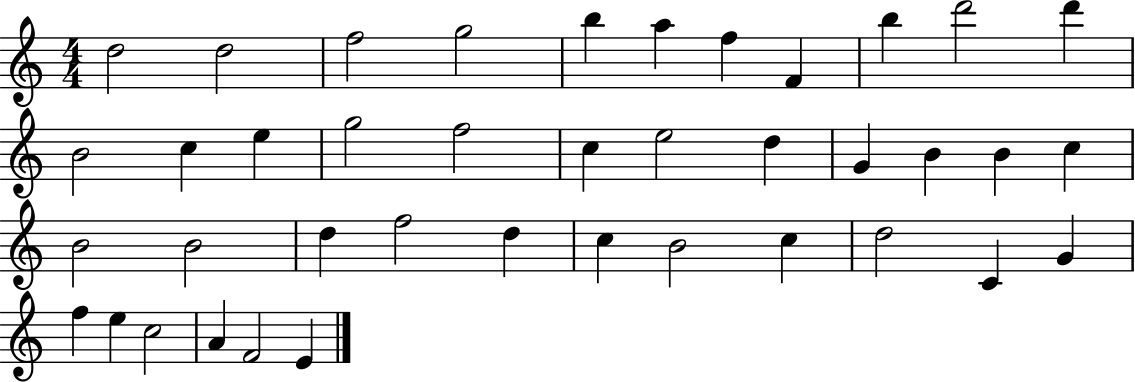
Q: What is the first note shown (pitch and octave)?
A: D5